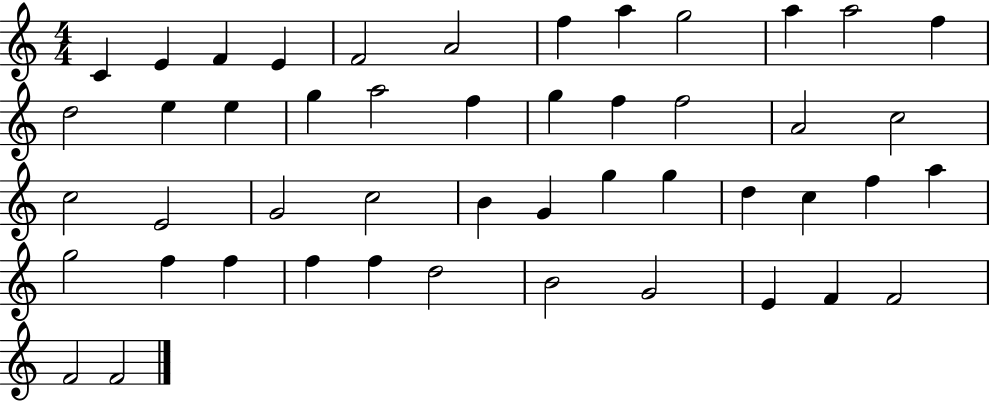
C4/q E4/q F4/q E4/q F4/h A4/h F5/q A5/q G5/h A5/q A5/h F5/q D5/h E5/q E5/q G5/q A5/h F5/q G5/q F5/q F5/h A4/h C5/h C5/h E4/h G4/h C5/h B4/q G4/q G5/q G5/q D5/q C5/q F5/q A5/q G5/h F5/q F5/q F5/q F5/q D5/h B4/h G4/h E4/q F4/q F4/h F4/h F4/h